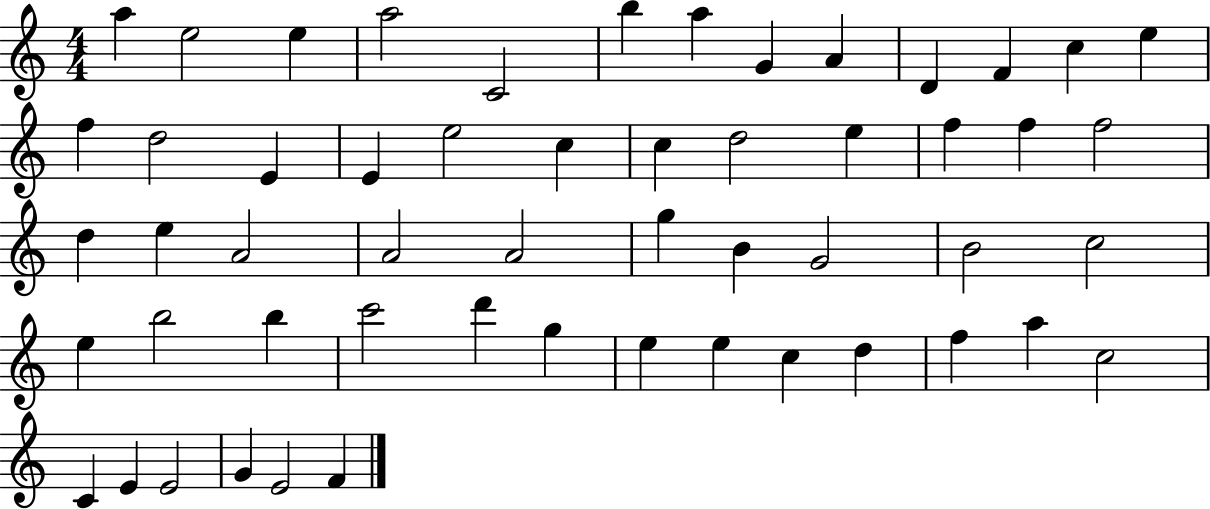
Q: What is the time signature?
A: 4/4